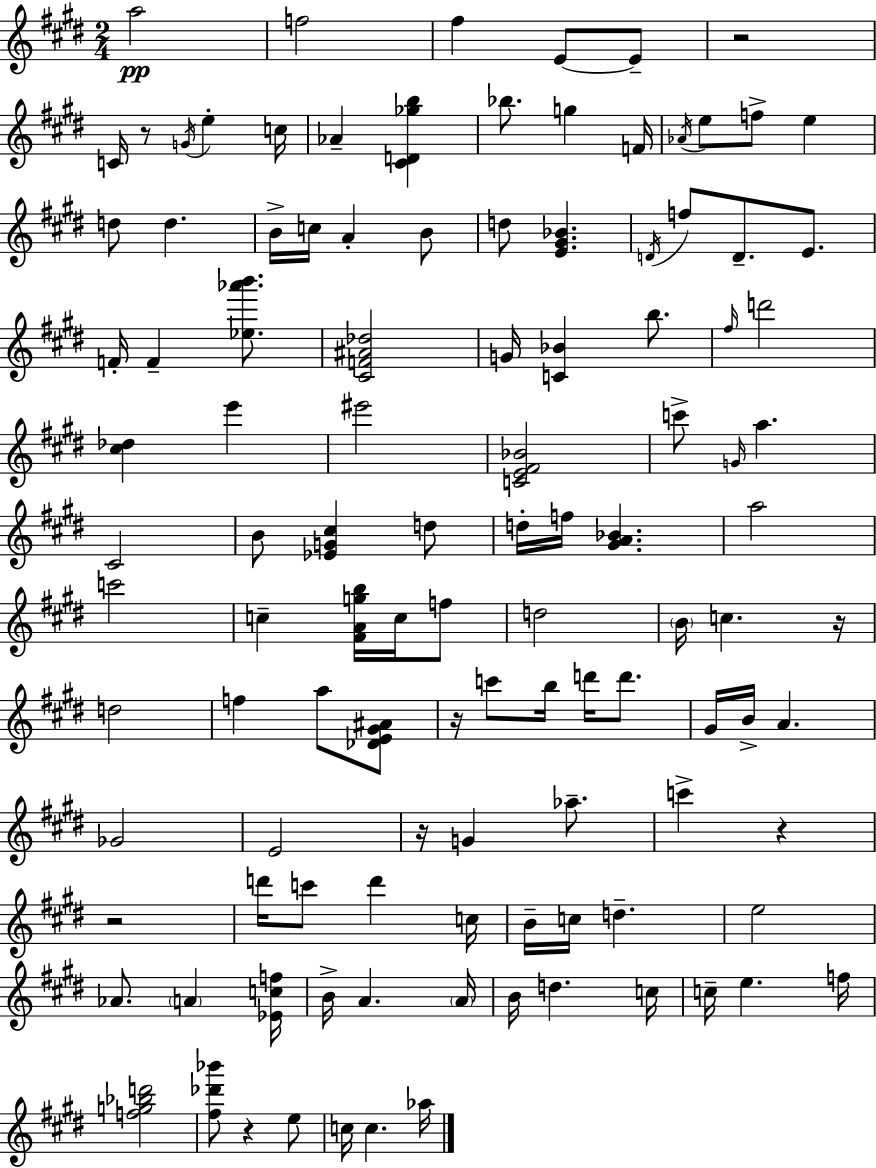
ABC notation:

X:1
T:
M:2/4
L:1/8
K:E
!pp!a4 | =f4 | f2 E- !tenuto!E | z4 |
=C/2 z {/=G/2} .e2 =c/2 | !tenuto!_A2 [C=D_gb]2 | _b3/2 =g2 =F/2 | {/_A/2} e !accent!=f e2 |
=d =d3 | !accent!B/2 =c/2 .A2 B | =d [EG_B]3 | {/=D/2} =f !tenuto!=D3/2 E3/2 |
.=F/2 !tenuto!=F2 [_e_a'b']3/2 | [C=F^A_d]4 | =G/2 [=C_B]2 =b3/2 | {f/2} =d'4 |
[c_d]2 e'2 | ^e'4 | [=CEF_B]4 | !accent!=c' {=G/2} a3 |
C4 | B [_E=Gc]2 =d | .=d/2 =f/2 [GA_B]3 | a4 |
=c'4 | !tenuto!=c2 [FA=gb]/2 =c/2 =f | =d4 | B/2 =c3 z/2 |
=d4 | =f2 a [_DEG^A] | z/2 =c' b/2 =d'/2 =d'3/2 | G/2 !accent!B/2 A3 |
_G4 | E4 | z/2 =G2 !tenuto!_a3/2 | !accent!=c'2 z2 |
z4 | =d'/2 =c' =d'2 =c/2 | !tenuto!B/2 =c/2 !tenuto!=d3 | e4 |
_A3/2 =A2 [_E=c=f]/2 | !accent!B/2 A3 A/2 | B/2 =d3 =c/2 | !tenuto!=c/2 e3 =f/2 |
[=f=g_b=d']4 | [f_d'_b'] z2 e | =c/2 =c3 _a/2 |]